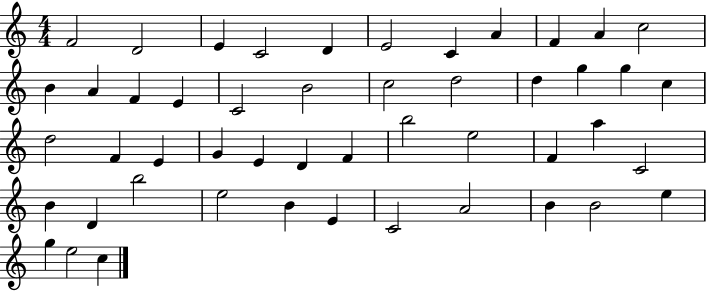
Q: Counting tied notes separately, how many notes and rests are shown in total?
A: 49